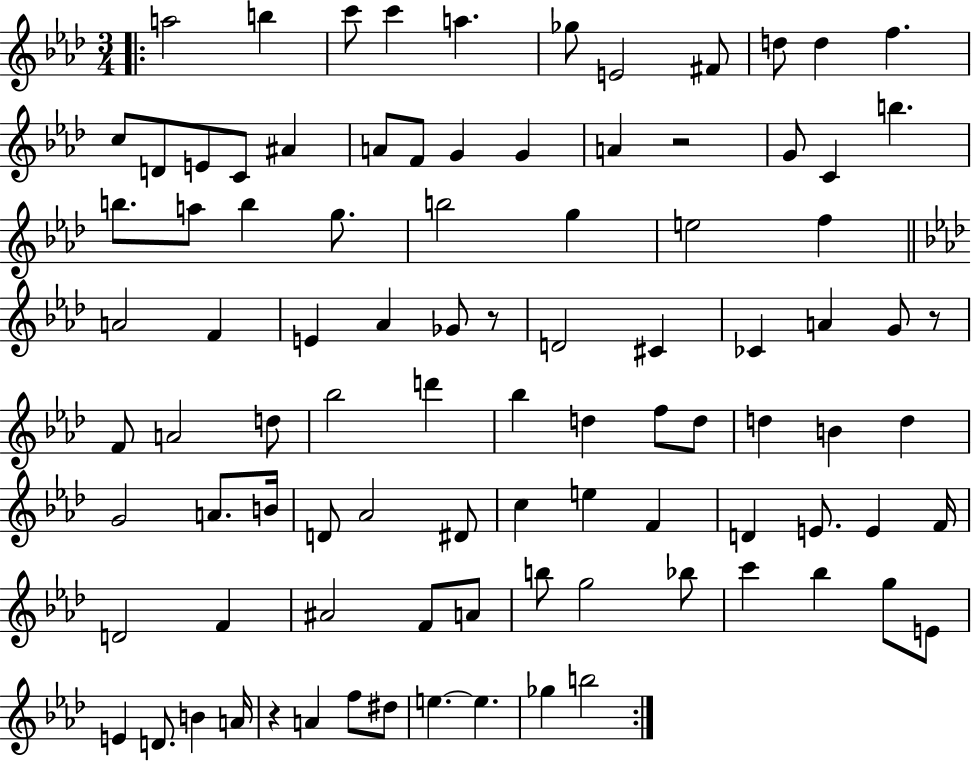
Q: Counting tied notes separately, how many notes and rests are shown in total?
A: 94